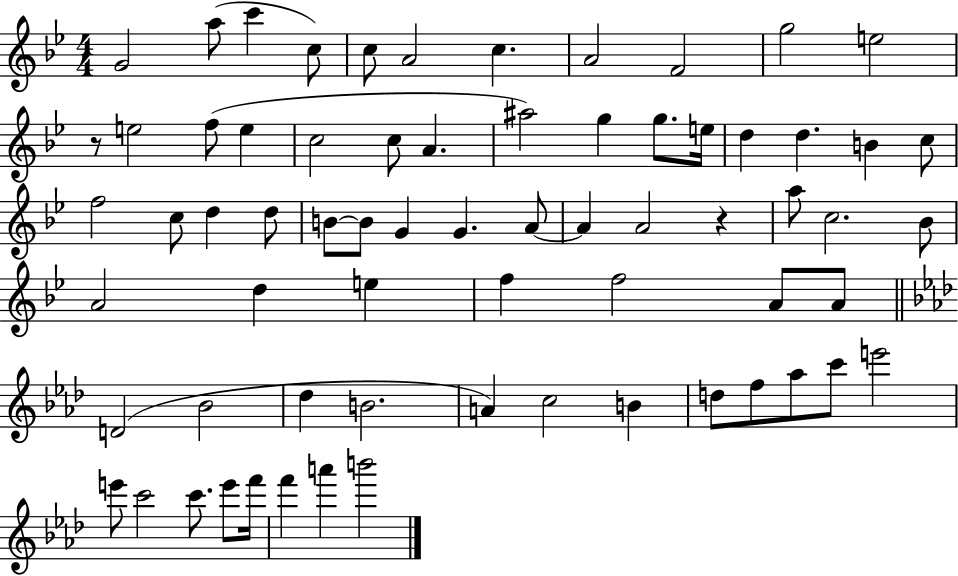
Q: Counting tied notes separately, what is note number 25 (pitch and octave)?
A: C5